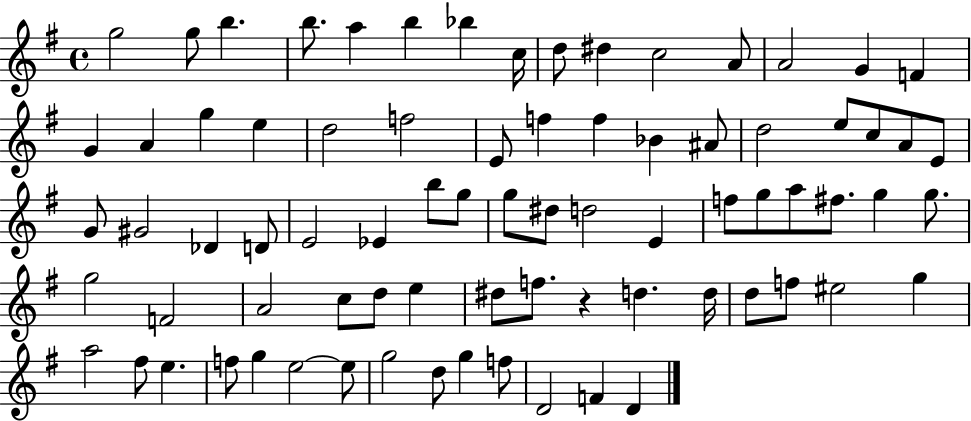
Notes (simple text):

G5/h G5/e B5/q. B5/e. A5/q B5/q Bb5/q C5/s D5/e D#5/q C5/h A4/e A4/h G4/q F4/q G4/q A4/q G5/q E5/q D5/h F5/h E4/e F5/q F5/q Bb4/q A#4/e D5/h E5/e C5/e A4/e E4/e G4/e G#4/h Db4/q D4/e E4/h Eb4/q B5/e G5/e G5/e D#5/e D5/h E4/q F5/e G5/e A5/e F#5/e. G5/q G5/e. G5/h F4/h A4/h C5/e D5/e E5/q D#5/e F5/e. R/q D5/q. D5/s D5/e F5/e E#5/h G5/q A5/h F#5/e E5/q. F5/e G5/q E5/h E5/e G5/h D5/e G5/q F5/e D4/h F4/q D4/q